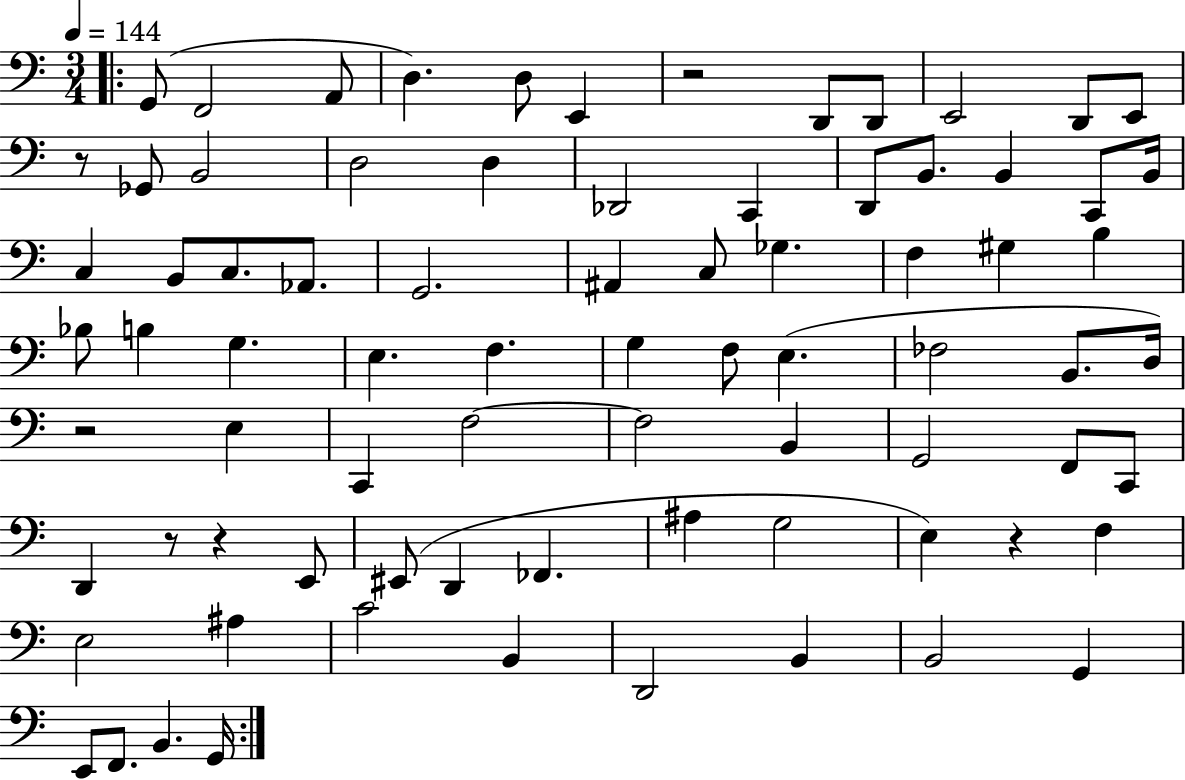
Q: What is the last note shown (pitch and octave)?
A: G2